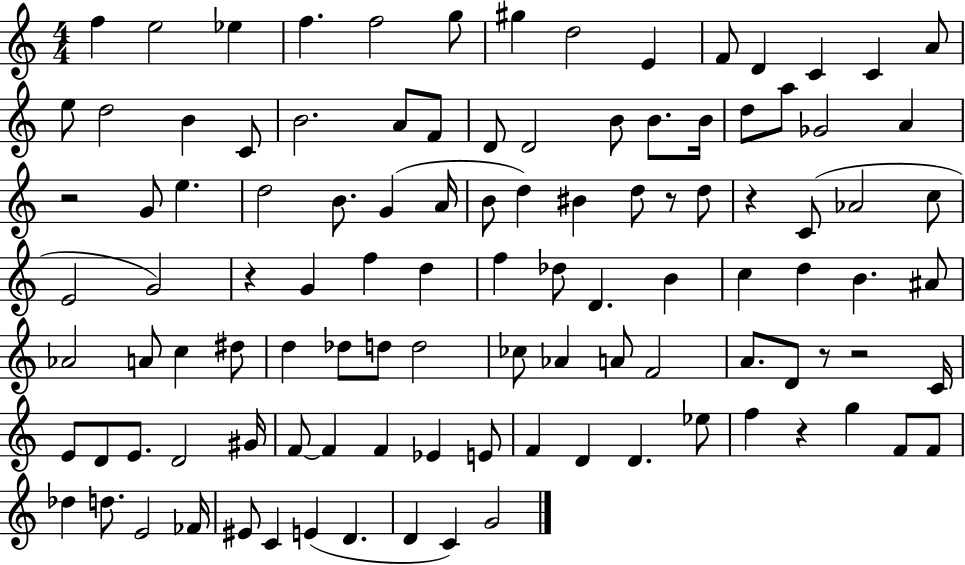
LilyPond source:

{
  \clef treble
  \numericTimeSignature
  \time 4/4
  \key c \major
  f''4 e''2 ees''4 | f''4. f''2 g''8 | gis''4 d''2 e'4 | f'8 d'4 c'4 c'4 a'8 | \break e''8 d''2 b'4 c'8 | b'2. a'8 f'8 | d'8 d'2 b'8 b'8. b'16 | d''8 a''8 ges'2 a'4 | \break r2 g'8 e''4. | d''2 b'8. g'4( a'16 | b'8 d''4) bis'4 d''8 r8 d''8 | r4 c'8( aes'2 c''8 | \break e'2 g'2) | r4 g'4 f''4 d''4 | f''4 des''8 d'4. b'4 | c''4 d''4 b'4. ais'8 | \break aes'2 a'8 c''4 dis''8 | d''4 des''8 d''8 d''2 | ces''8 aes'4 a'8 f'2 | a'8. d'8 r8 r2 c'16 | \break e'8 d'8 e'8. d'2 gis'16 | f'8~ f'4 f'4 ees'4 e'8 | f'4 d'4 d'4. ees''8 | f''4 r4 g''4 f'8 f'8 | \break des''4 d''8. e'2 fes'16 | eis'8 c'4 e'4( d'4. | d'4 c'4) g'2 | \bar "|."
}